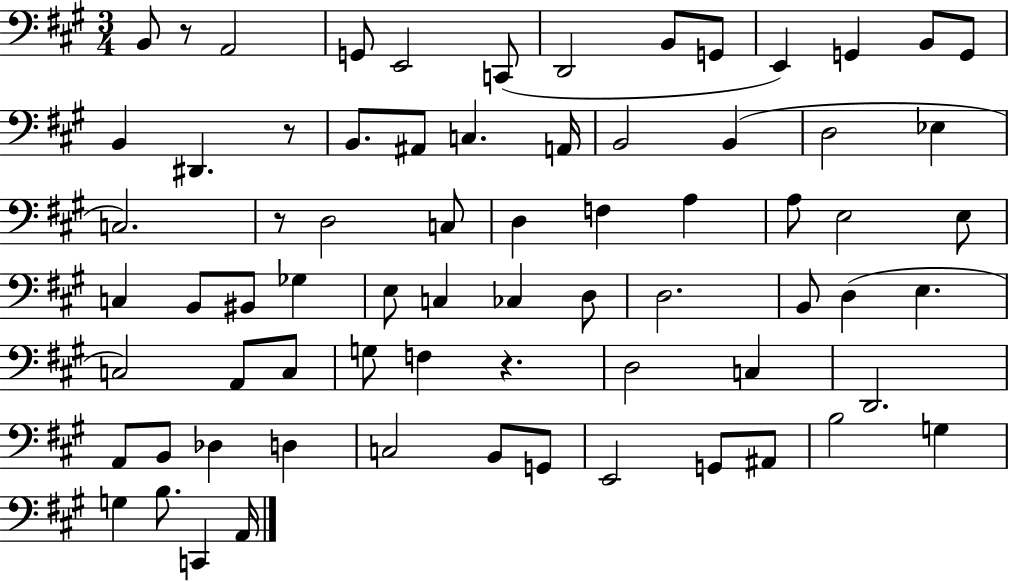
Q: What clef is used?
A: bass